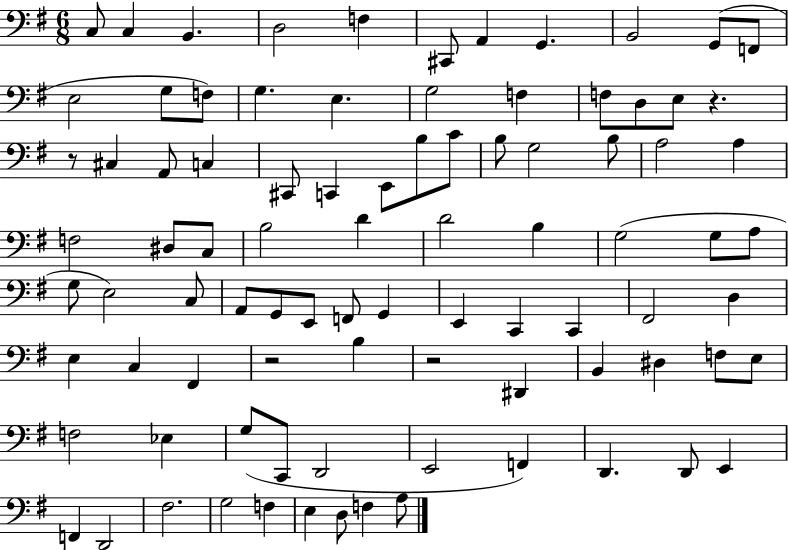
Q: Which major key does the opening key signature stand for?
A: G major